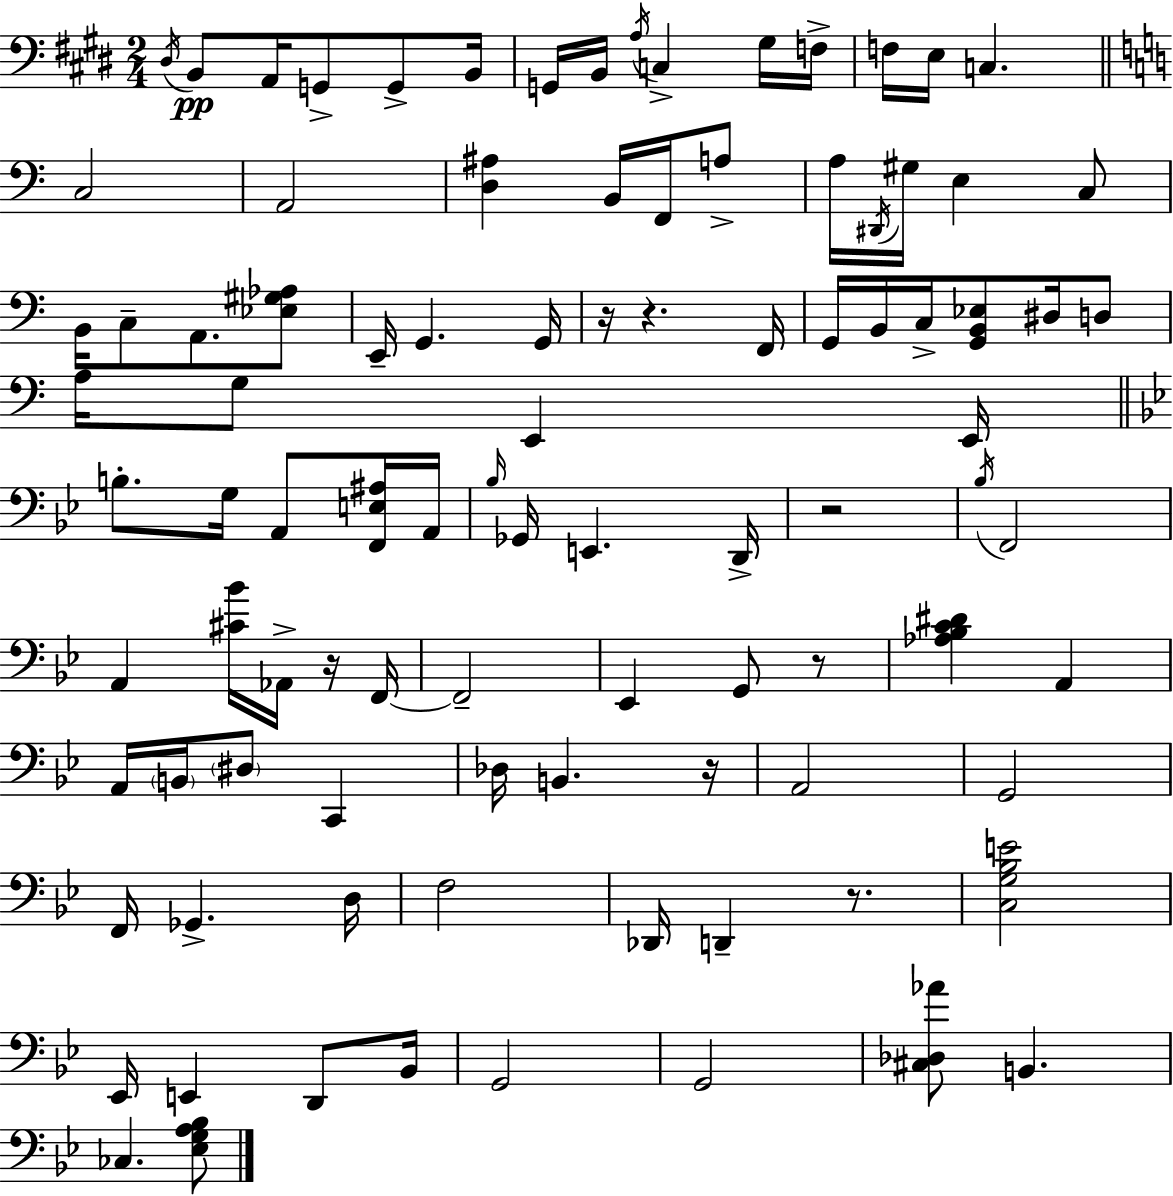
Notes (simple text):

{D#3/s} B2/e A2/s G2/e G2/e B2/s G2/s B2/s {A3/s} C3/q G#3/s F3/s F3/s E3/s C3/q. C3/h A2/h [D3,A#3]/q B2/s F2/s A3/e A3/s {D#2/s} G#3/s E3/q C3/e B2/s C3/e A2/e. [Eb3,G#3,Ab3]/e E2/s G2/q. G2/s R/s R/q. F2/s G2/s B2/s C3/s [G2,B2,Eb3]/e D#3/s D3/e A3/s G3/e E2/q E2/s B3/e. G3/s A2/e [F2,E3,A#3]/s A2/s {Bb3/s} Gb2/s E2/q. D2/s R/h {Bb3/s} F2/h A2/q [C#4,Bb4]/s Ab2/s R/s F2/s F2/h Eb2/q G2/e R/e [Ab3,Bb3,C4,D#4]/q A2/q A2/s B2/s D#3/e C2/q Db3/s B2/q. R/s A2/h G2/h F2/s Gb2/q. D3/s F3/h Db2/s D2/q R/e. [C3,G3,Bb3,E4]/h Eb2/s E2/q D2/e Bb2/s G2/h G2/h [C#3,Db3,Ab4]/e B2/q. Cb3/q. [Eb3,G3,A3,Bb3]/e